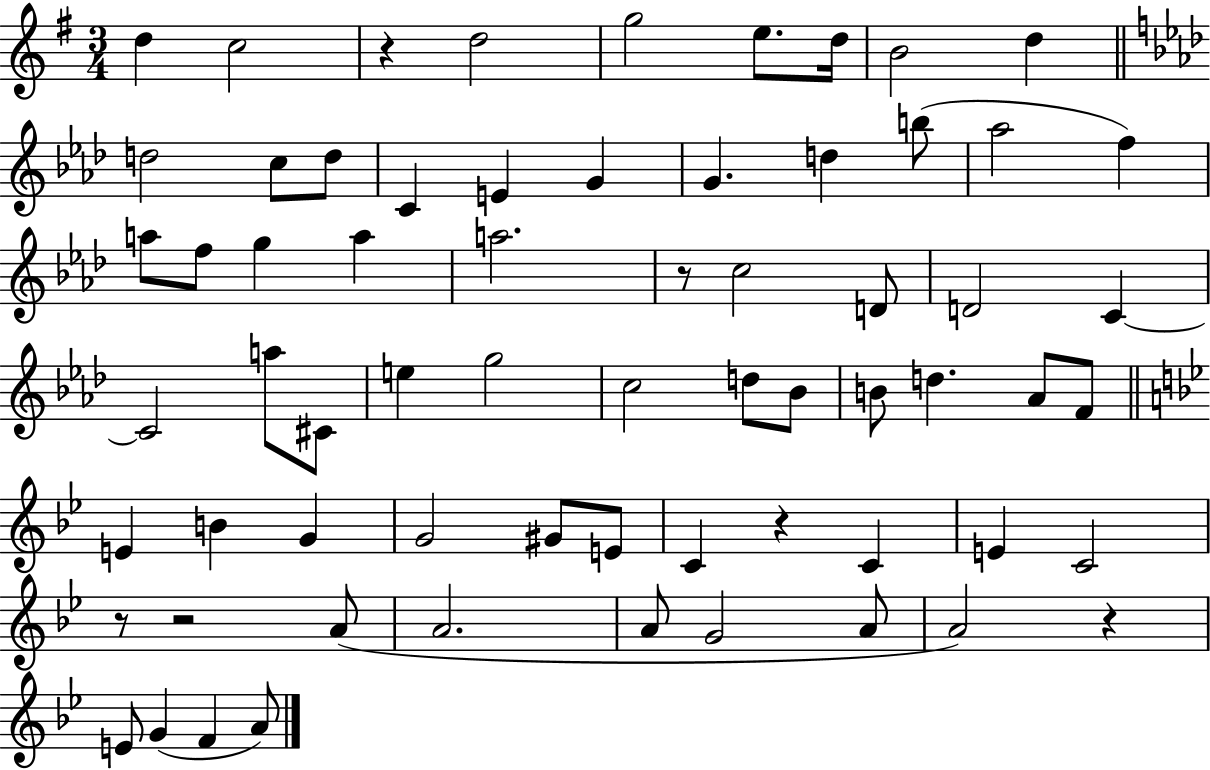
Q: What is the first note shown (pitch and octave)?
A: D5